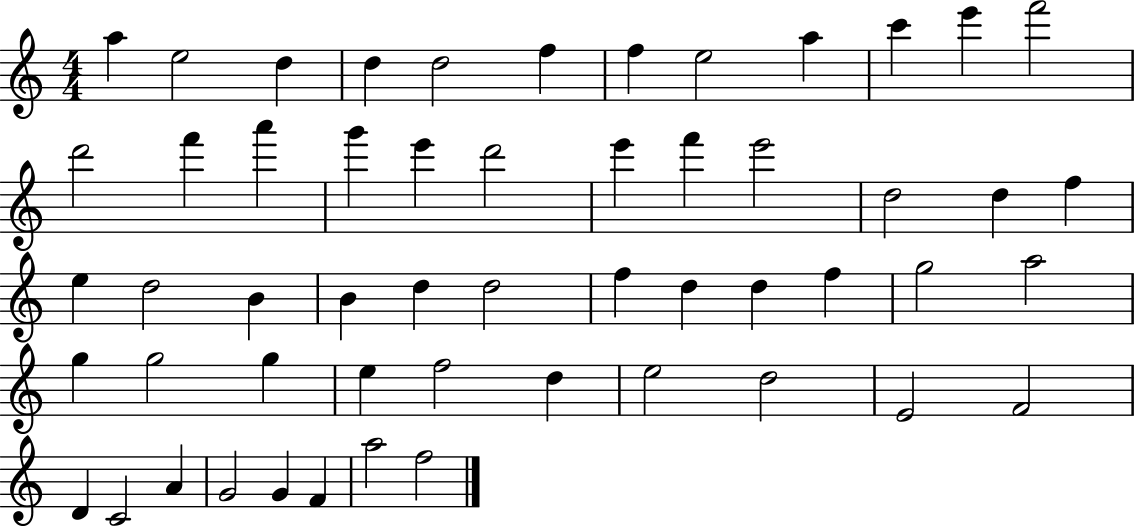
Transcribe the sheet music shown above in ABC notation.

X:1
T:
M:4/4
L:1/8
K:C
a2 e4 d2 | d2 d4 f2 | f2 e4 a2 | c'2 e'2 f'4 |
d'4 f'2 a'2 | g'2 e'2 d'4 | e'2 f'2 e'4 | d4 d2 f2 |
e2 d4 B2 | B2 d2 d4 | f2 d2 d2 f2 | g4 a4 |
g2 g4 g2 | e2 f4 d2 | e4 d4 | E4 F4 |
D2 C4 A2 | G4 G2 F2 | a4 f4 |]